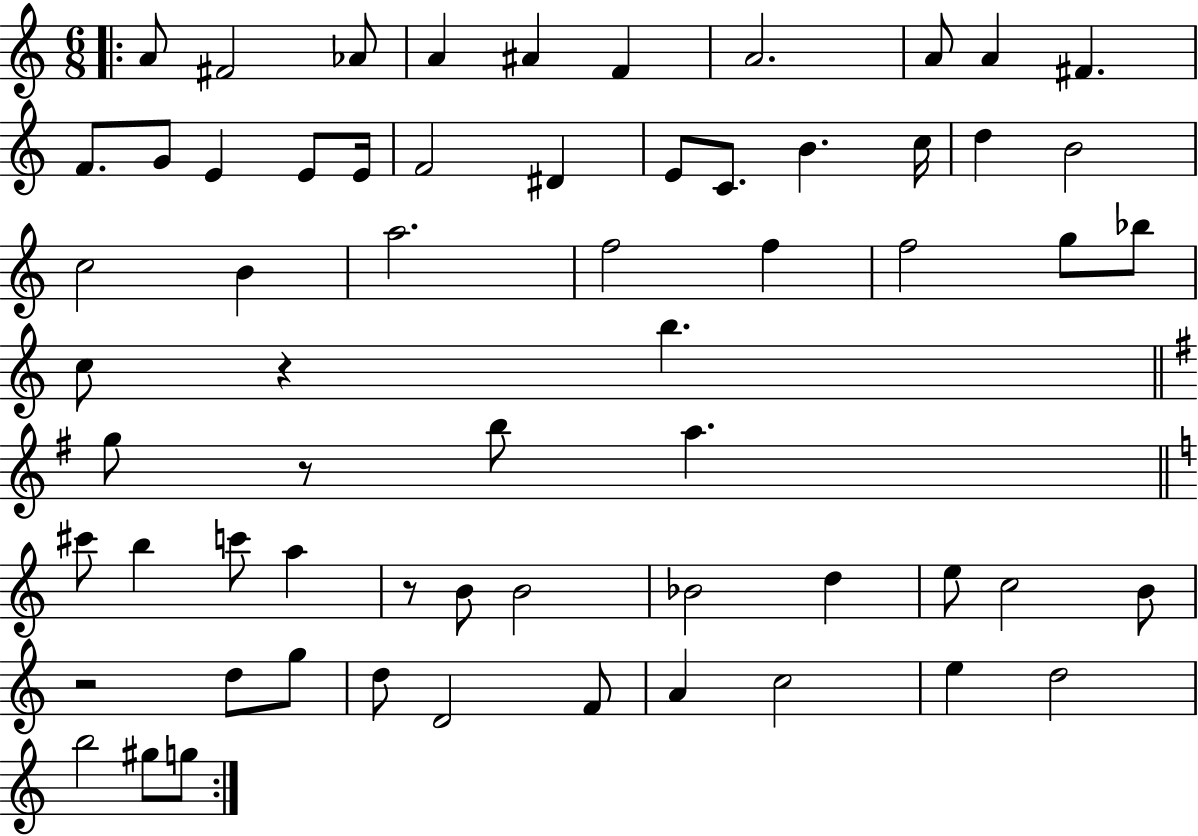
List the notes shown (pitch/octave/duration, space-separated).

A4/e F#4/h Ab4/e A4/q A#4/q F4/q A4/h. A4/e A4/q F#4/q. F4/e. G4/e E4/q E4/e E4/s F4/h D#4/q E4/e C4/e. B4/q. C5/s D5/q B4/h C5/h B4/q A5/h. F5/h F5/q F5/h G5/e Bb5/e C5/e R/q B5/q. G5/e R/e B5/e A5/q. C#6/e B5/q C6/e A5/q R/e B4/e B4/h Bb4/h D5/q E5/e C5/h B4/e R/h D5/e G5/e D5/e D4/h F4/e A4/q C5/h E5/q D5/h B5/h G#5/e G5/e